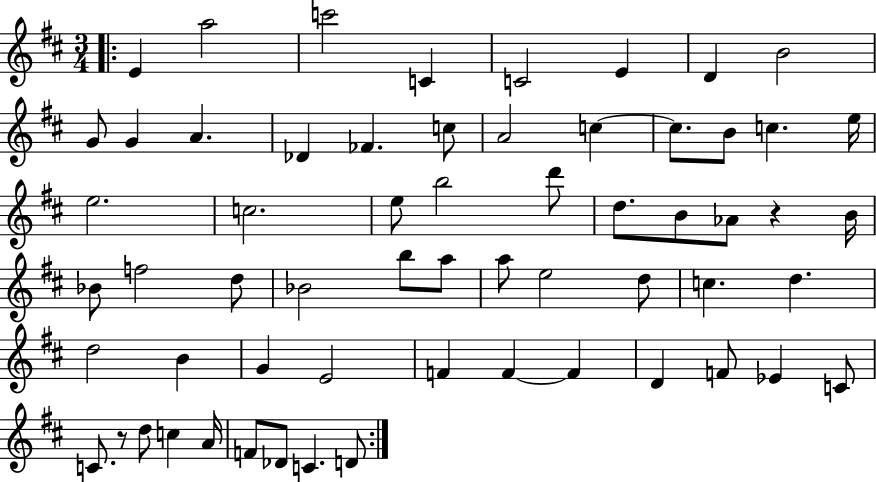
E4/q A5/h C6/h C4/q C4/h E4/q D4/q B4/h G4/e G4/q A4/q. Db4/q Fb4/q. C5/e A4/h C5/q C5/e. B4/e C5/q. E5/s E5/h. C5/h. E5/e B5/h D6/e D5/e. B4/e Ab4/e R/q B4/s Bb4/e F5/h D5/e Bb4/h B5/e A5/e A5/e E5/h D5/e C5/q. D5/q. D5/h B4/q G4/q E4/h F4/q F4/q F4/q D4/q F4/e Eb4/q C4/e C4/e. R/e D5/e C5/q A4/s F4/e Db4/e C4/q. D4/e